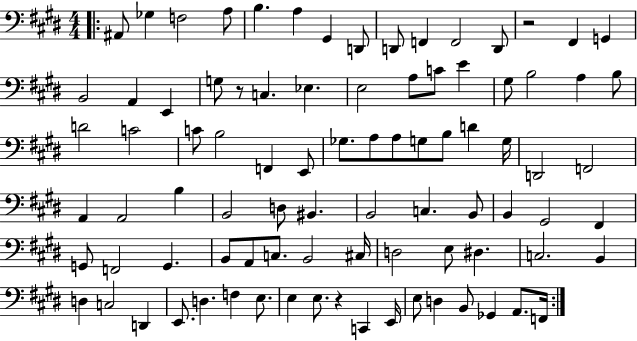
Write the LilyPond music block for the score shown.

{
  \clef bass
  \numericTimeSignature
  \time 4/4
  \key e \major
  \repeat volta 2 { \bar ".|:" ais,8 ges4 f2 a8 | b4. a4 gis,4 d,8 | d,8 f,4 f,2 d,8 | r2 fis,4 g,4 | \break b,2 a,4 e,4 | g8 r8 c4. ees4. | e2 a8 c'8 e'4 | gis8 b2 a4 b8 | \break d'2 c'2 | c'8 b2 f,4 e,8 | ges8. a8 a8 g8 b8 d'4 g16 | d,2 f,2 | \break a,4 a,2 b4 | b,2 d8 bis,4. | b,2 c4. b,8 | b,4 gis,2 fis,4 | \break g,8 f,2 g,4. | b,8 a,8 c8. b,2 cis16 | d2 e8 dis4. | c2. b,4 | \break d4 c2 d,4 | e,8. d4. f4 e8. | e4 e8. r4 c,4 e,16 | e8 d4 b,8 ges,4 a,8. f,16 | \break }
}